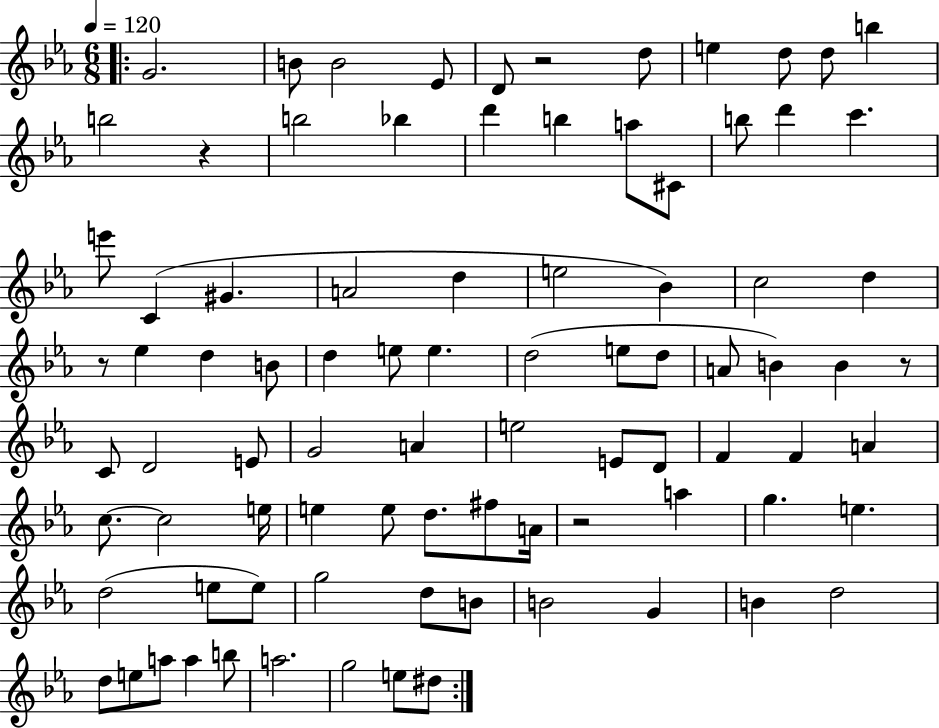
{
  \clef treble
  \numericTimeSignature
  \time 6/8
  \key ees \major
  \tempo 4 = 120
  \repeat volta 2 { \bar ".|:" g'2. | b'8 b'2 ees'8 | d'8 r2 d''8 | e''4 d''8 d''8 b''4 | \break b''2 r4 | b''2 bes''4 | d'''4 b''4 a''8 cis'8 | b''8 d'''4 c'''4. | \break e'''8 c'4( gis'4. | a'2 d''4 | e''2 bes'4) | c''2 d''4 | \break r8 ees''4 d''4 b'8 | d''4 e''8 e''4. | d''2( e''8 d''8 | a'8 b'4) b'4 r8 | \break c'8 d'2 e'8 | g'2 a'4 | e''2 e'8 d'8 | f'4 f'4 a'4 | \break c''8.~ c''2 e''16 | e''4 e''8 d''8. fis''8 a'16 | r2 a''4 | g''4. e''4. | \break d''2( e''8 e''8) | g''2 d''8 b'8 | b'2 g'4 | b'4 d''2 | \break d''8 e''8 a''8 a''4 b''8 | a''2. | g''2 e''8 dis''8 | }
}